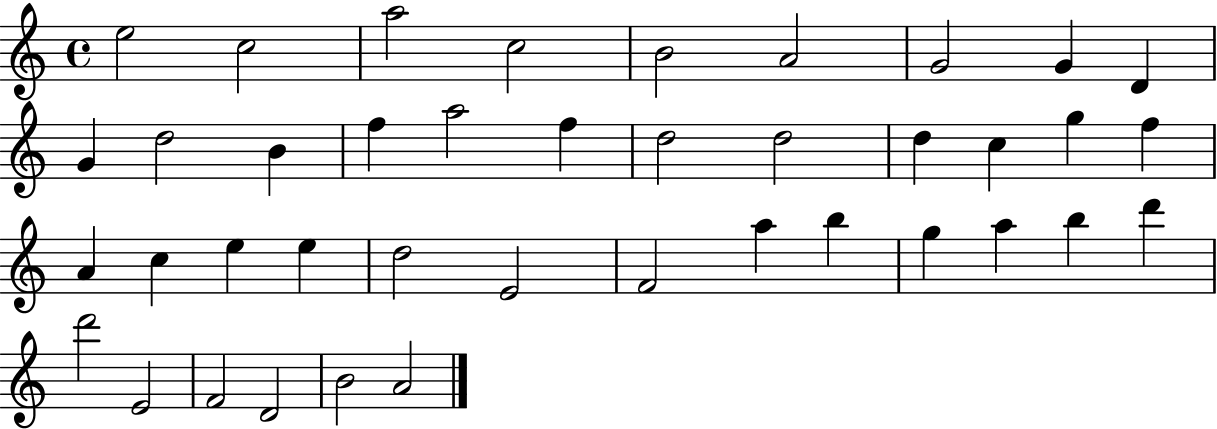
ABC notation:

X:1
T:
M:C
L:1/8
K:C
e4 c4 | a4 c4 | B4 A4 | G4 G2 D2 |
G2 d4 B2 | f2 a4 f2 | d4 d4 | d2 c2 g2 f2 |
A2 c2 e2 e2 | d4 E4 | F4 a2 b2 | g2 a2 b2 d'2 |
d'4 E4 | F4 D4 | B4 A4 |]